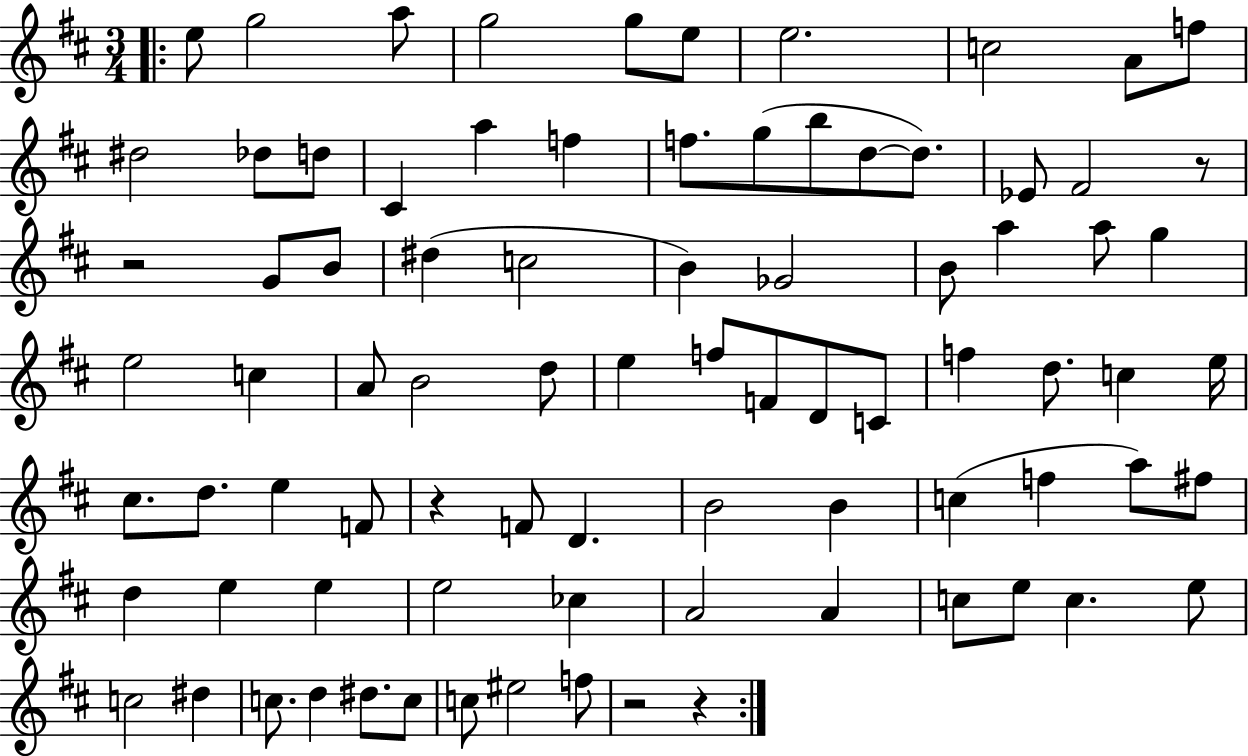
X:1
T:
M:3/4
L:1/8
K:D
|: e g4 a | g4 g e | e6 | =c4 A =f |
^d4 _d =d | C2 a2 =f2 | =f3/2 (g b d- d3/2) | _E F4 z |
z4 G B | (^d2 =c4 | B2) _G4 | B a2 a g2 |
e4 =c2 | A B4 d | e2 =f =F D =C | =f2 d3/2 =c2 e/2 |
c3/2 d3/2 e2 =F | z2 =F D3 | B4 B2 | (=c2 =f2 a) ^f |
d2 e2 e2 | e4 _c2 | A4 A2 | =c e =c3 e |
=c4 ^d2 | =c3/2 d2 ^d3/2 =c | =c ^e4 =f | z4 z2 :|